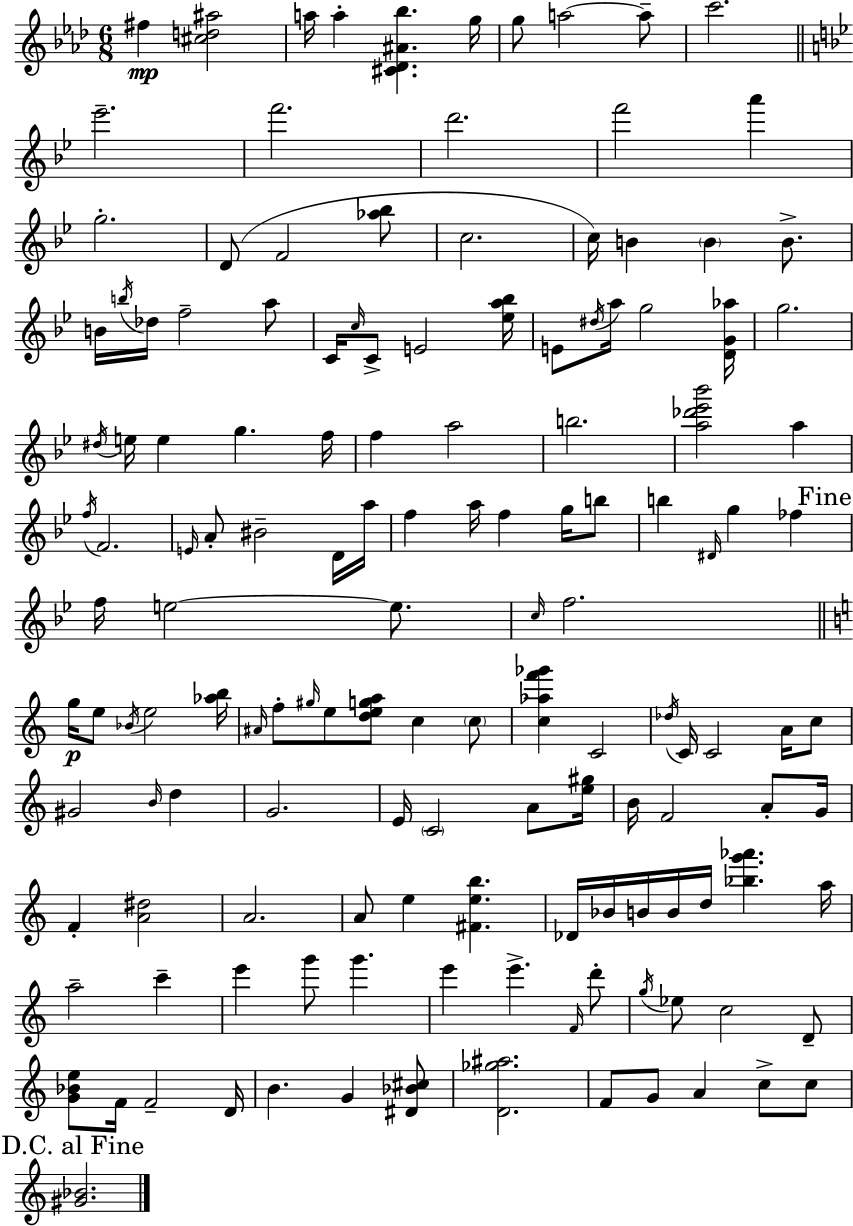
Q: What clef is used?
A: treble